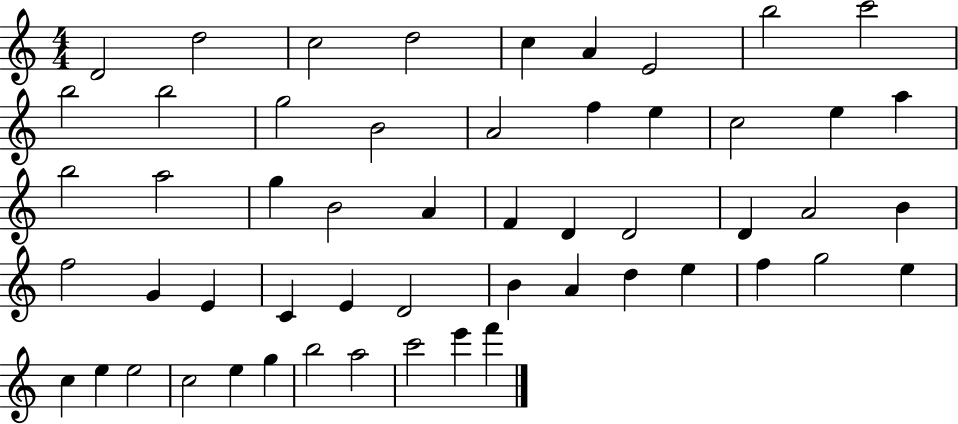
X:1
T:
M:4/4
L:1/8
K:C
D4 d4 | c4 d4 | c2 A2 E4 | b4 c'4 |
b4 b4 | g4 B4 | A4 f2 e2 | c4 e2 a2 |
b4 a4 | g2 B4 A2 | F2 D2 D4 | D2 A4 B2 |
f4 G2 E2 | C2 E2 D4 | B2 A2 d2 e2 | f2 g4 e2 |
c2 e2 e4 | c4 e2 g2 | b4 a4 | c'4 e'2 f'2 |]